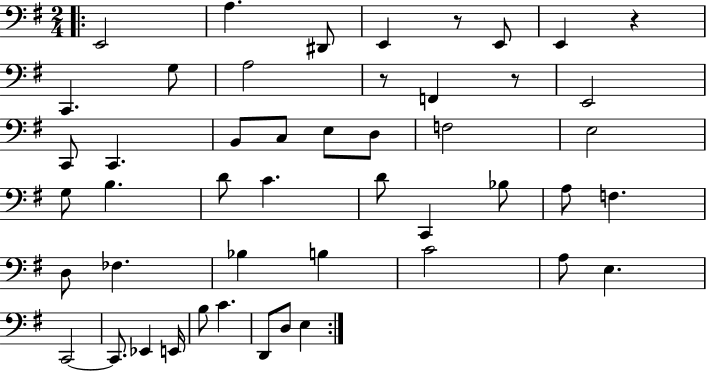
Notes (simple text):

E2/h A3/q. D#2/e E2/q R/e E2/e E2/q R/q C2/q. G3/e A3/h R/e F2/q R/e E2/h C2/e C2/q. B2/e C3/e E3/e D3/e F3/h E3/h G3/e B3/q. D4/e C4/q. D4/e C2/q Bb3/e A3/e F3/q. D3/e Fb3/q. Bb3/q B3/q C4/h A3/e E3/q. C2/h C2/e. Eb2/q E2/s B3/e C4/q. D2/e D3/e E3/q